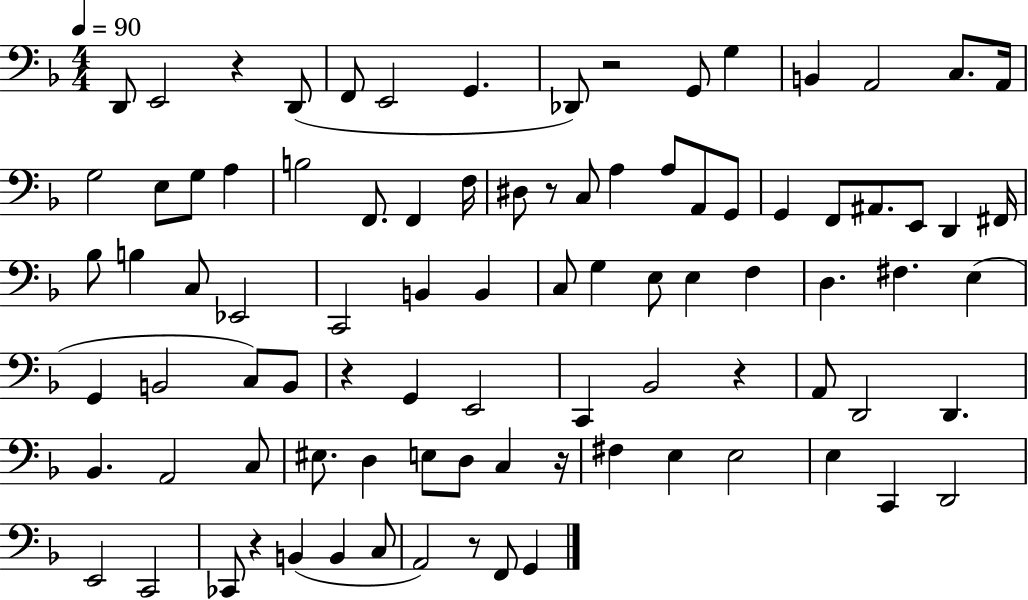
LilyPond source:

{
  \clef bass
  \numericTimeSignature
  \time 4/4
  \key f \major
  \tempo 4 = 90
  d,8 e,2 r4 d,8( | f,8 e,2 g,4. | des,8) r2 g,8 g4 | b,4 a,2 c8. a,16 | \break g2 e8 g8 a4 | b2 f,8. f,4 f16 | dis8 r8 c8 a4 a8 a,8 g,8 | g,4 f,8 ais,8. e,8 d,4 fis,16 | \break bes8 b4 c8 ees,2 | c,2 b,4 b,4 | c8 g4 e8 e4 f4 | d4. fis4. e4( | \break g,4 b,2 c8) b,8 | r4 g,4 e,2 | c,4 bes,2 r4 | a,8 d,2 d,4. | \break bes,4. a,2 c8 | eis8. d4 e8 d8 c4 r16 | fis4 e4 e2 | e4 c,4 d,2 | \break e,2 c,2 | ces,8 r4 b,4( b,4 c8 | a,2) r8 f,8 g,4 | \bar "|."
}